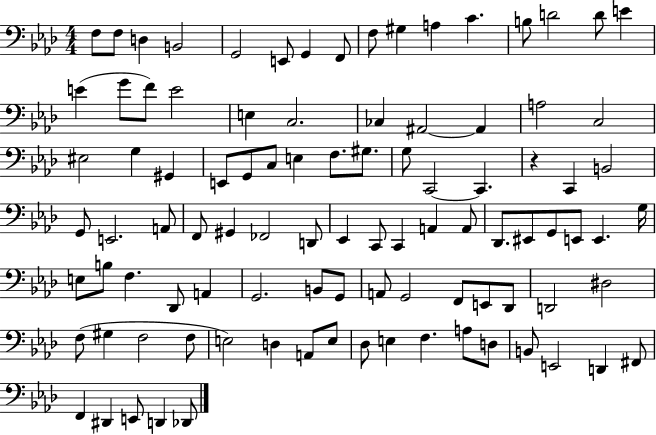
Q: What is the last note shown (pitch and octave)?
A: Db2